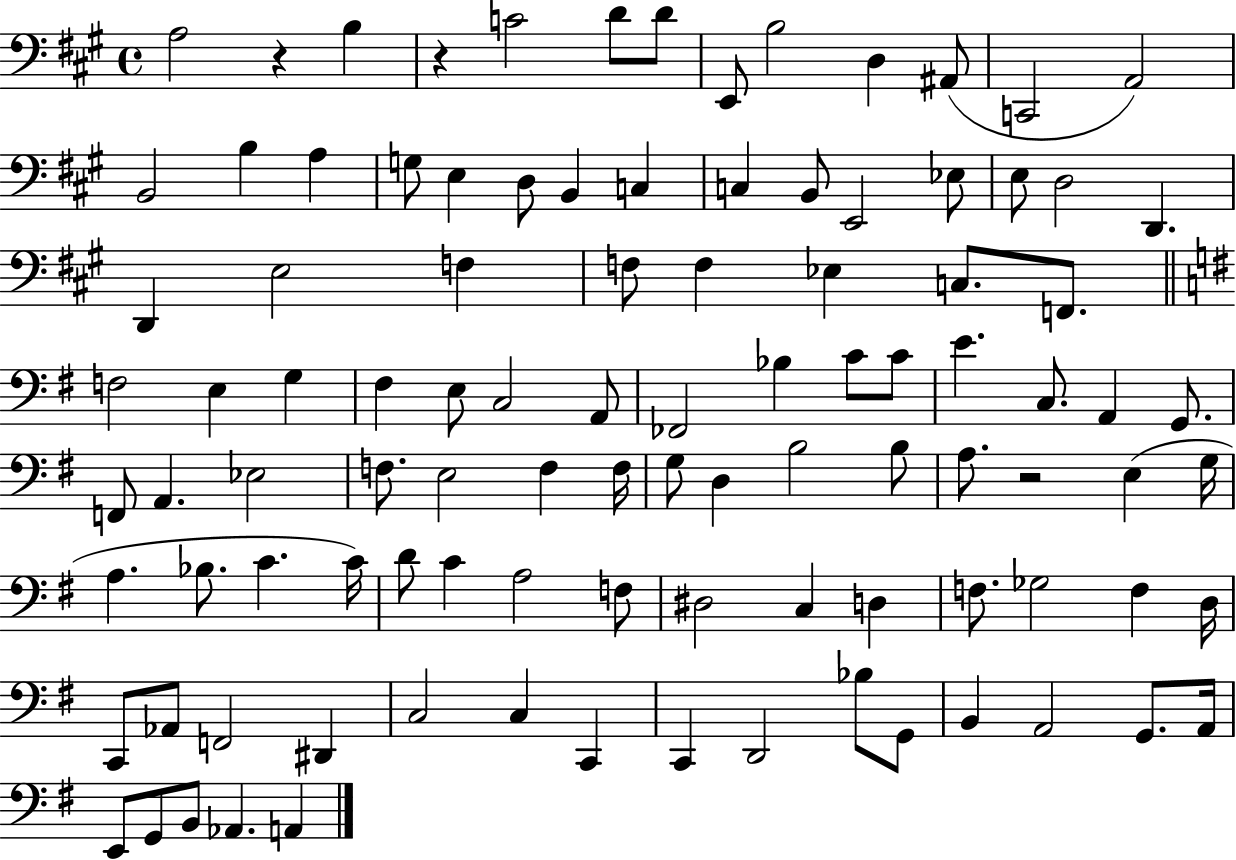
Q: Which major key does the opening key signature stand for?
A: A major